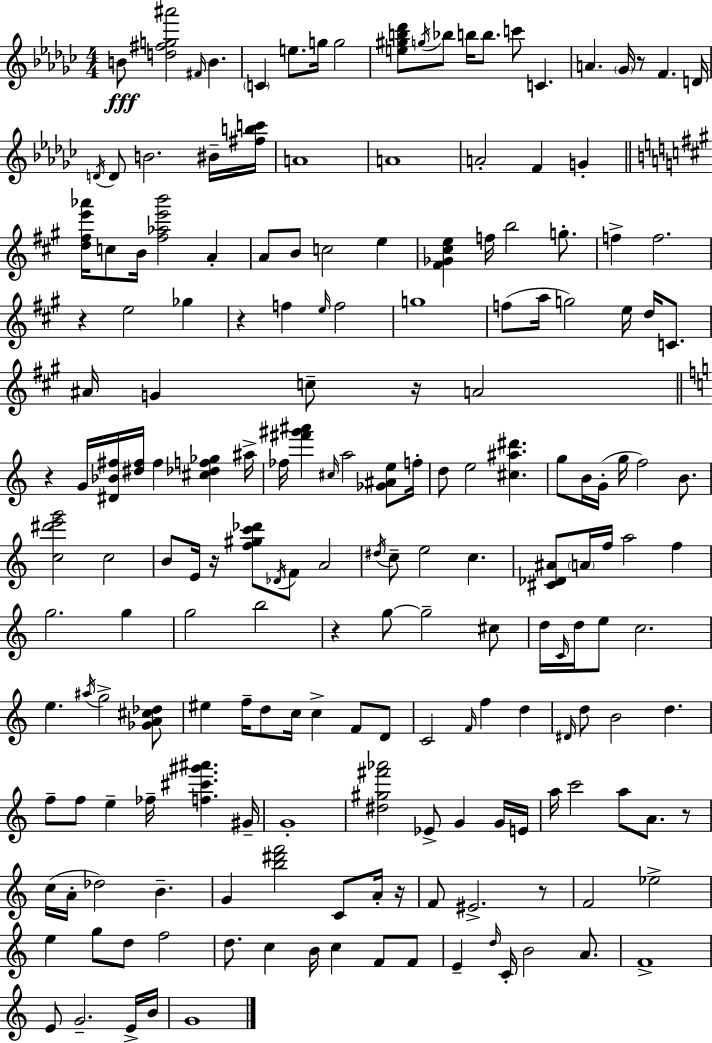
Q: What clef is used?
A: treble